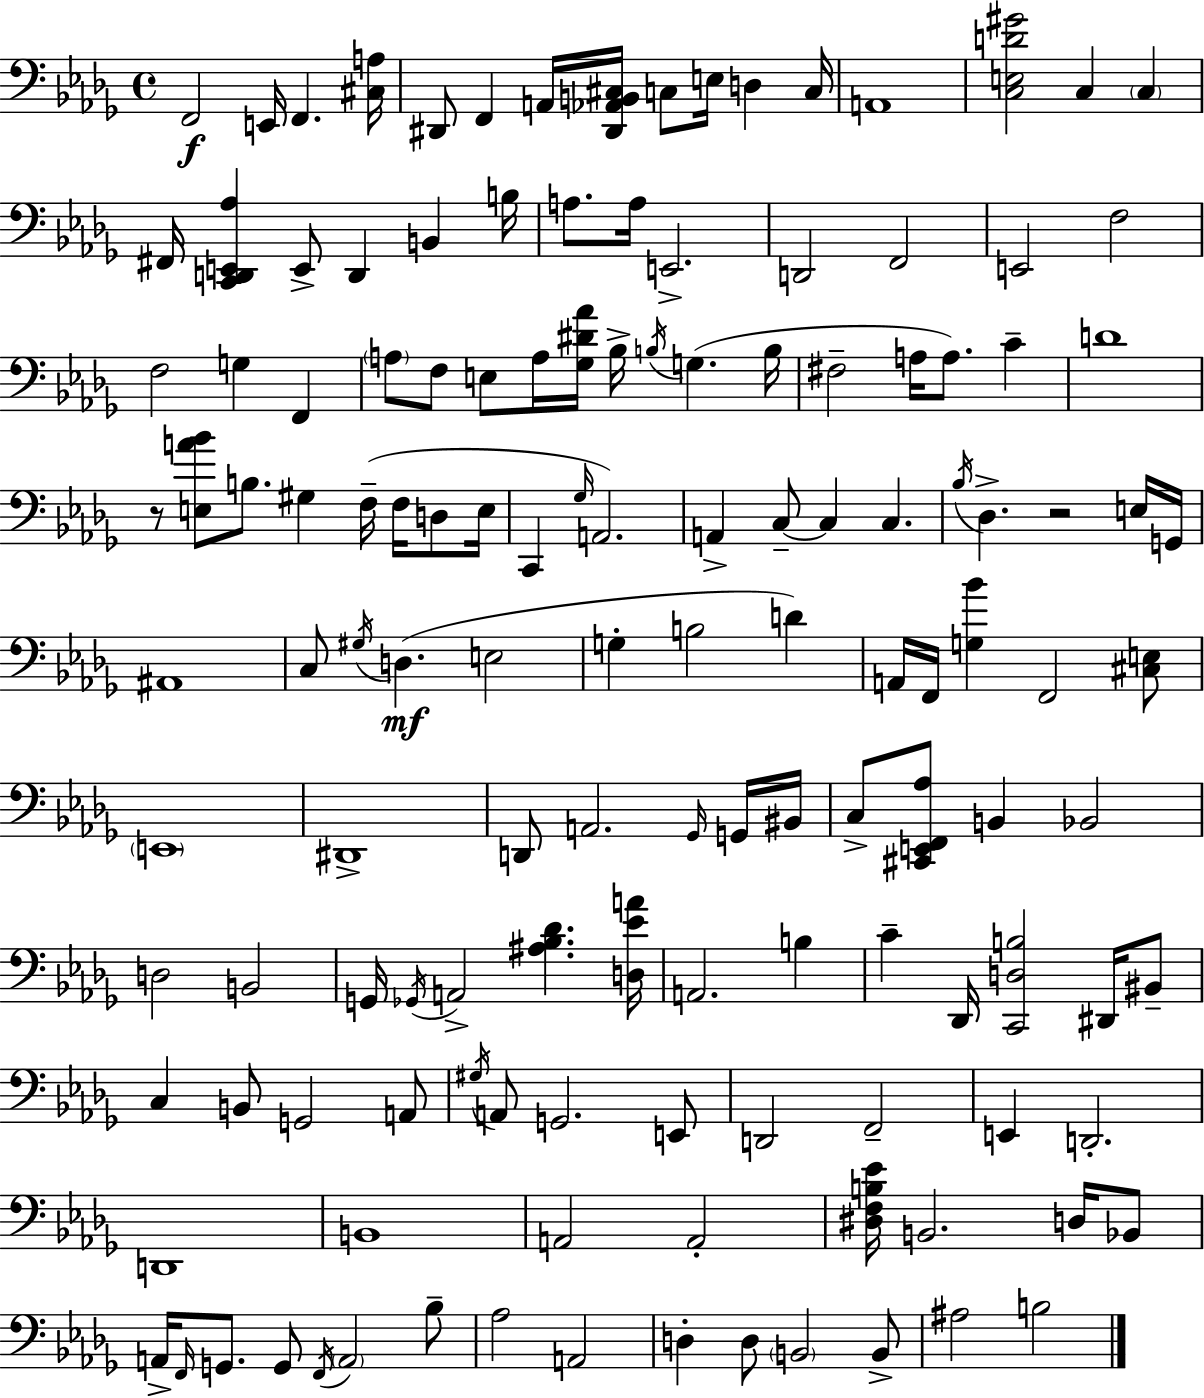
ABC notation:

X:1
T:
M:C
L:1/8
K:Bbm clef=bass
!f!F,,4 =E,,/2 F,,3 [^C,=A,]/2 | ^D,, F,,2 =A,,/2 [^D,,_A,,=B,,^C,]/2 =C, =E,/2 =D,2 =C,/2 | =A,,8 | [C,=E,=D^G]4 C,2 C,2 |
^F,,/2 [C,,=D,,=E,,A,]2 !accent!=E,, =D,,2 =B,,2 =B,/2 | =A,3/2 =A,/2 !accent!=E,,6 | =D,,4 F,,4 | =E,,4 F,4 |
F,4 =G,2 F,,2 | =A, F, =E, =A,/2 [G,^D_A]/2 !accent!B,/2 {/=B,/2} (=G,3 =B,/2 | !tenuto!^F,4 =A,/2 =A,3/2) !tenuto!C2 | =D8 |
z [=E,=AB] =B,3/2 ^G,2 (!tenuto!F,/2 F,/2 =D, =E,/2 | C,,2 {G,/2} =A,,6) | !accent!=A,,2 !tenuto!C,- C,2 C,3 | {/B,/2} !accent!D,3 z4 =E,/2 =G,,/2 |
^A,,8 | C, {/^G,/2} (!mf!=D,3 =E,4 | .=G,2 =B,4 =D2) | =A,,/2 F,,/2 [=G,B]2 F,,4 [^C,=E,] |
=E,,8 | !accent!^D,,8 | =D,, =A,,6 {G,,/2} =G,,/2 ^B,,/2 | !accent!C, [^C,,=E,,F,,A,] =B,,2 _B,,4 |
=D,4 =B,,4 | =G,,/2 {/_G,,/2} !accent!=A,,4 [^A,B,D]3 [=D,E=A]/2 | =A,,6 =B,2 | !tenuto!C2 D,,/2 [C,,=D,=B,]4 ^D,,/2 !tenuto!^B,, |
C,2 =B,, =G,,4 =A,, | {/^G,/2} =A,, =G,,6 =E,, | =D,,4 !tenuto!F,,4 | =E,,2 .=D,,6 |
=D,,8 | =B,,8 | =A,,4 .=A,,4 | [^D,F,=B,E]/2 =B,,6 =D,/2 _B,, |
!accent!=A,,/2 {F,,/2} =G,,3/2 =G,, {/F,,/2} =A,,4 !tenuto!B, | A,4 =A,,4 | .=D,2 =D, =B,,4 !accent!=B,, | ^A,4 =B,4 |]